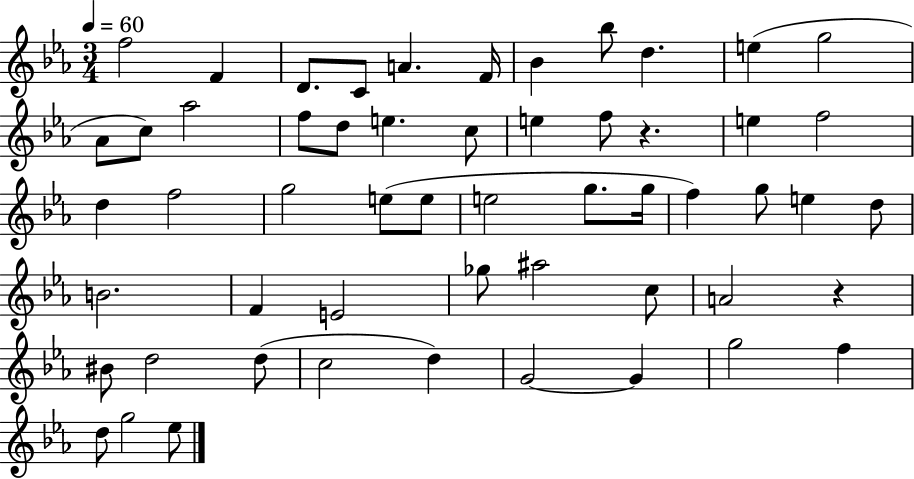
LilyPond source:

{
  \clef treble
  \numericTimeSignature
  \time 3/4
  \key ees \major
  \tempo 4 = 60
  f''2 f'4 | d'8. c'8 a'4. f'16 | bes'4 bes''8 d''4. | e''4( g''2 | \break aes'8 c''8) aes''2 | f''8 d''8 e''4. c''8 | e''4 f''8 r4. | e''4 f''2 | \break d''4 f''2 | g''2 e''8( e''8 | e''2 g''8. g''16 | f''4) g''8 e''4 d''8 | \break b'2. | f'4 e'2 | ges''8 ais''2 c''8 | a'2 r4 | \break bis'8 d''2 d''8( | c''2 d''4) | g'2~ g'4 | g''2 f''4 | \break d''8 g''2 ees''8 | \bar "|."
}